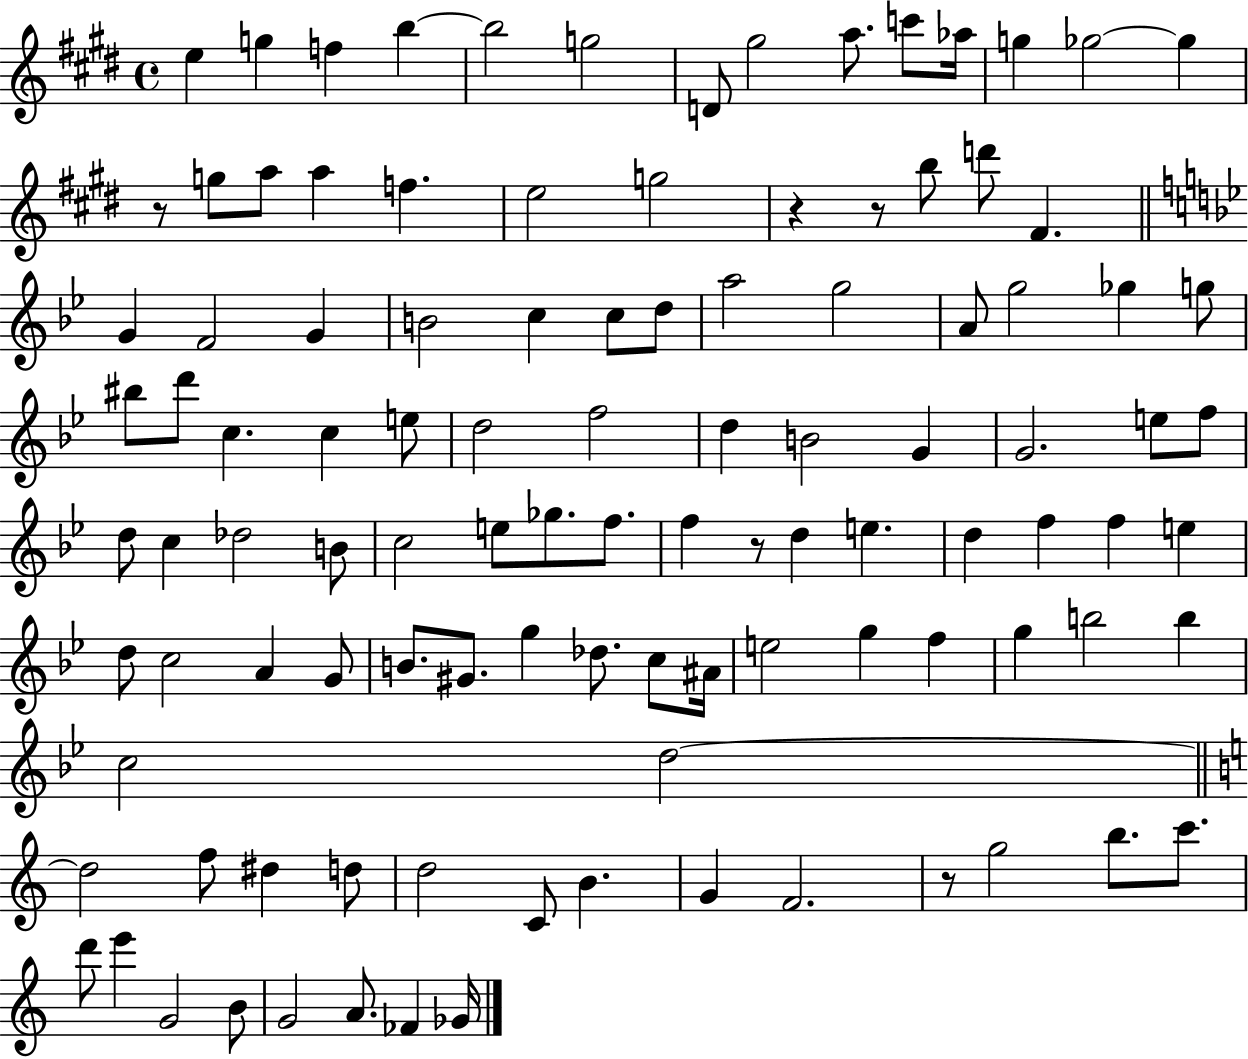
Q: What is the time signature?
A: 4/4